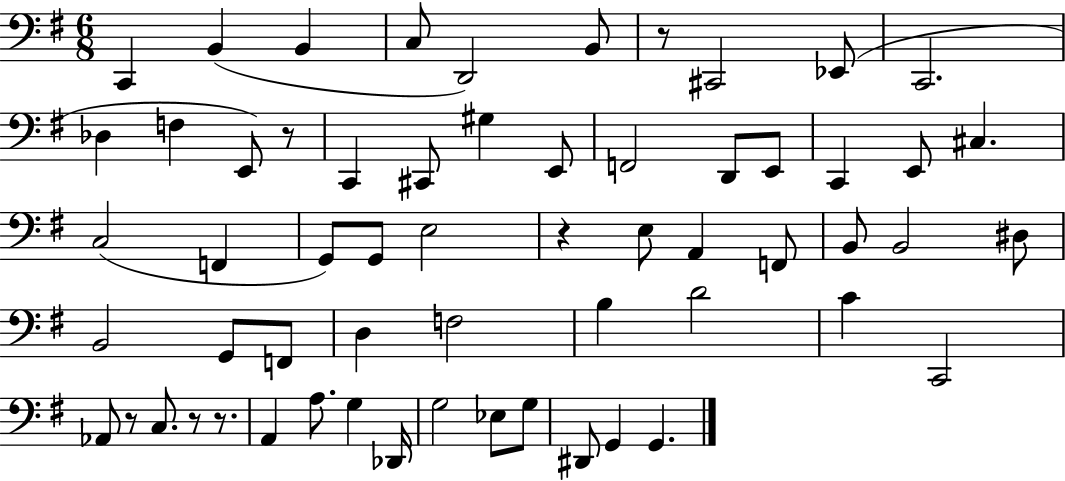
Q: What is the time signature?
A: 6/8